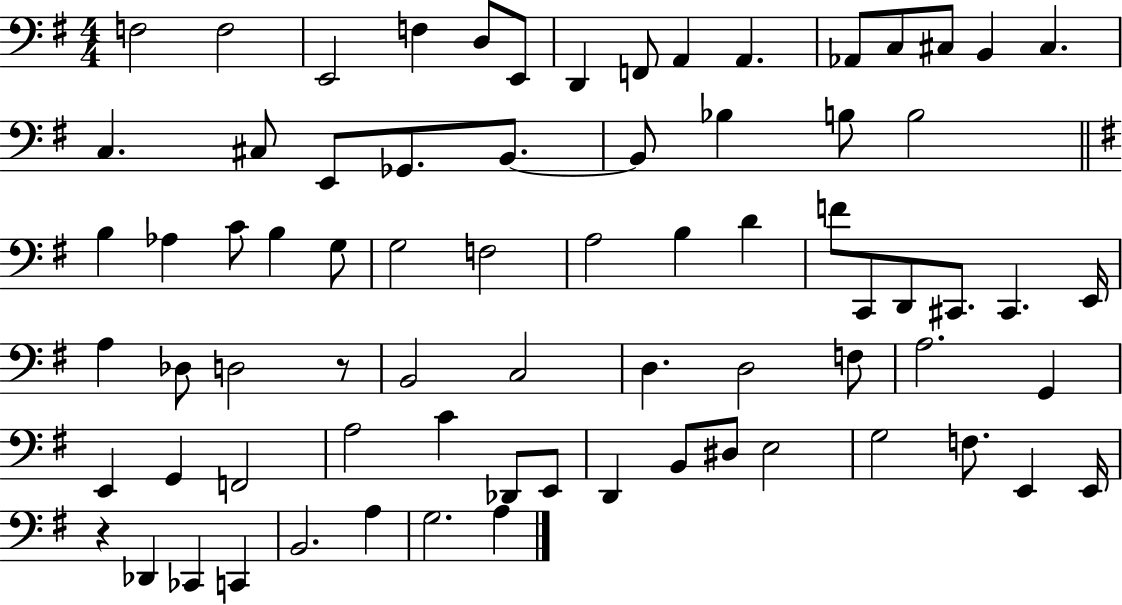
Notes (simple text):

F3/h F3/h E2/h F3/q D3/e E2/e D2/q F2/e A2/q A2/q. Ab2/e C3/e C#3/e B2/q C#3/q. C3/q. C#3/e E2/e Gb2/e. B2/e. B2/e Bb3/q B3/e B3/h B3/q Ab3/q C4/e B3/q G3/e G3/h F3/h A3/h B3/q D4/q F4/e C2/e D2/e C#2/e. C#2/q. E2/s A3/q Db3/e D3/h R/e B2/h C3/h D3/q. D3/h F3/e A3/h. G2/q E2/q G2/q F2/h A3/h C4/q Db2/e E2/e D2/q B2/e D#3/e E3/h G3/h F3/e. E2/q E2/s R/q Db2/q Cb2/q C2/q B2/h. A3/q G3/h. A3/q